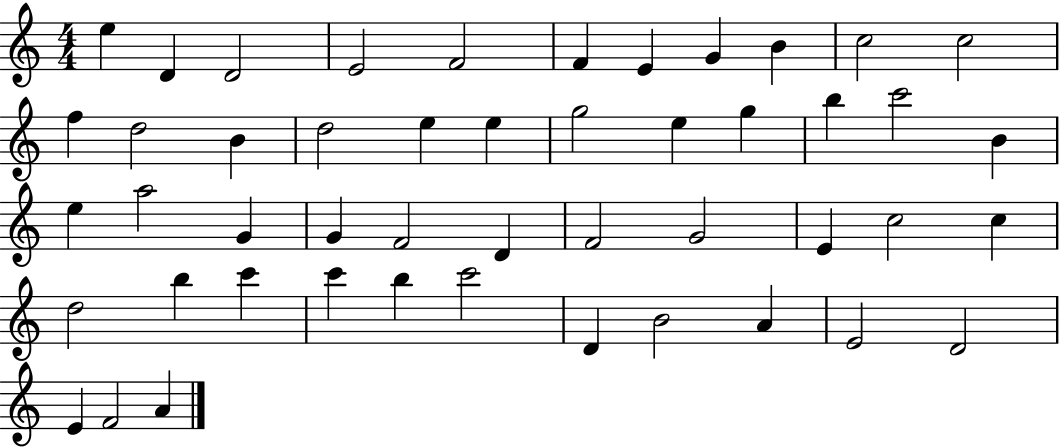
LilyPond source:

{
  \clef treble
  \numericTimeSignature
  \time 4/4
  \key c \major
  e''4 d'4 d'2 | e'2 f'2 | f'4 e'4 g'4 b'4 | c''2 c''2 | \break f''4 d''2 b'4 | d''2 e''4 e''4 | g''2 e''4 g''4 | b''4 c'''2 b'4 | \break e''4 a''2 g'4 | g'4 f'2 d'4 | f'2 g'2 | e'4 c''2 c''4 | \break d''2 b''4 c'''4 | c'''4 b''4 c'''2 | d'4 b'2 a'4 | e'2 d'2 | \break e'4 f'2 a'4 | \bar "|."
}